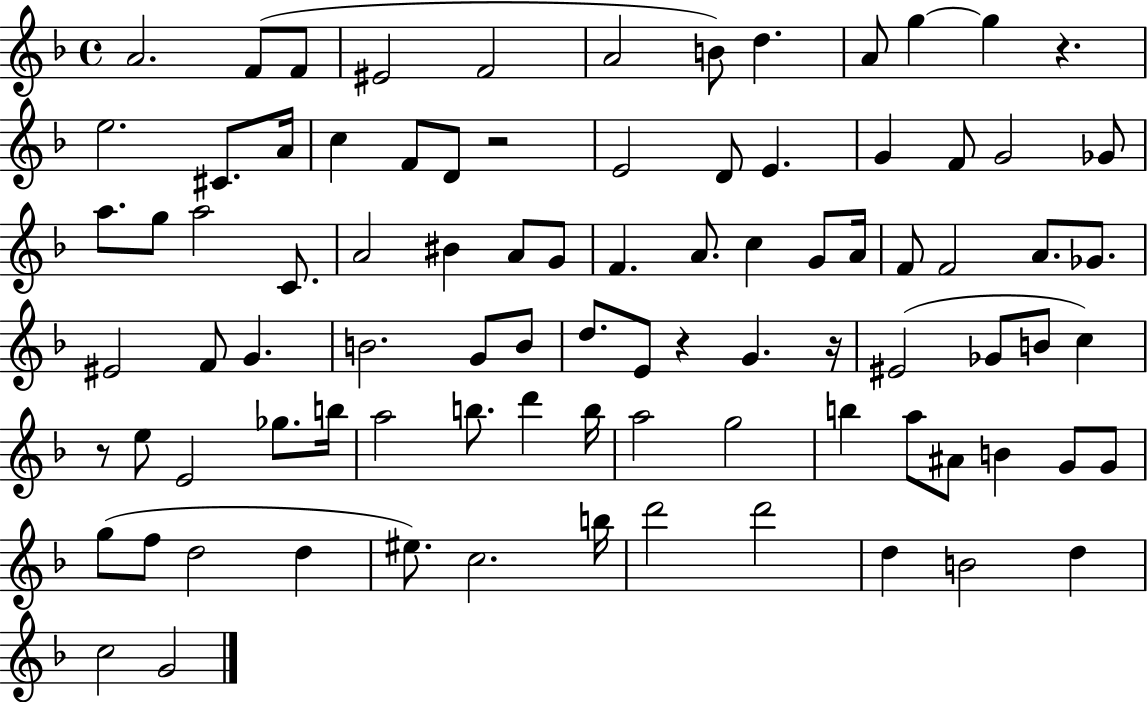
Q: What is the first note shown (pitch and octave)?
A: A4